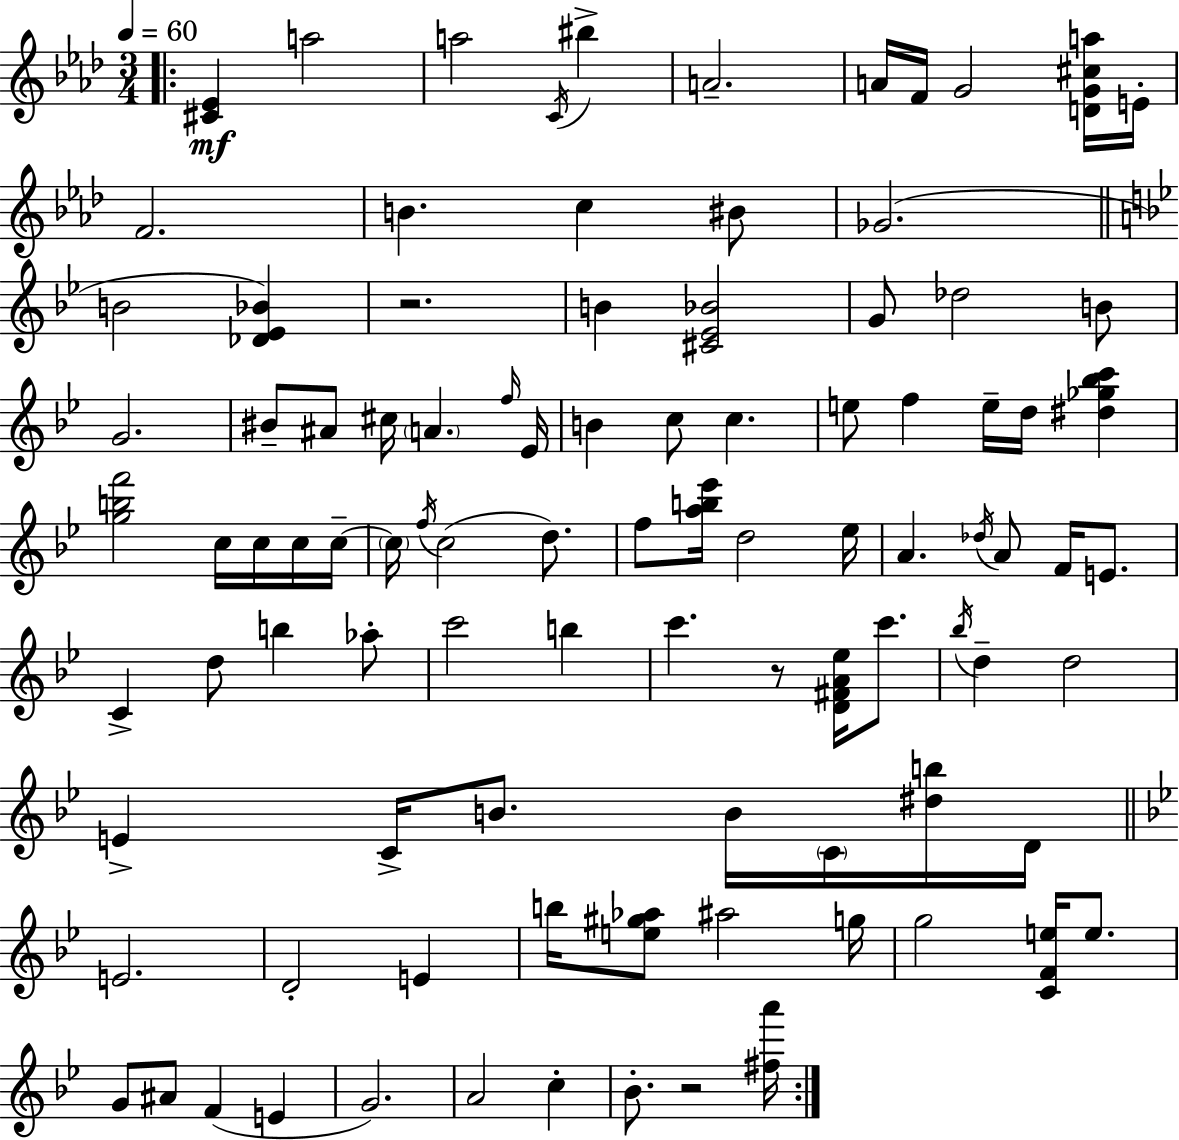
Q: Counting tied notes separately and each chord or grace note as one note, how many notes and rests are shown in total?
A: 97